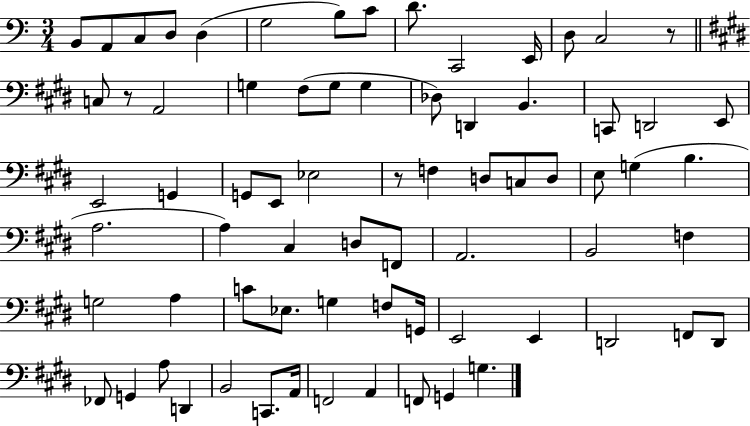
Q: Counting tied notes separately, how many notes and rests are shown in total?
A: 72